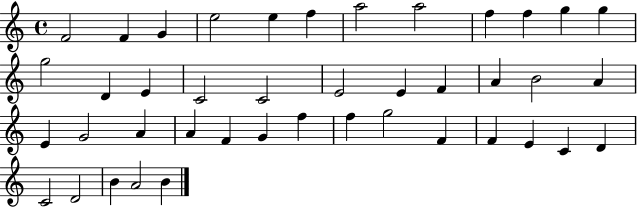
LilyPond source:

{
  \clef treble
  \time 4/4
  \defaultTimeSignature
  \key c \major
  f'2 f'4 g'4 | e''2 e''4 f''4 | a''2 a''2 | f''4 f''4 g''4 g''4 | \break g''2 d'4 e'4 | c'2 c'2 | e'2 e'4 f'4 | a'4 b'2 a'4 | \break e'4 g'2 a'4 | a'4 f'4 g'4 f''4 | f''4 g''2 f'4 | f'4 e'4 c'4 d'4 | \break c'2 d'2 | b'4 a'2 b'4 | \bar "|."
}